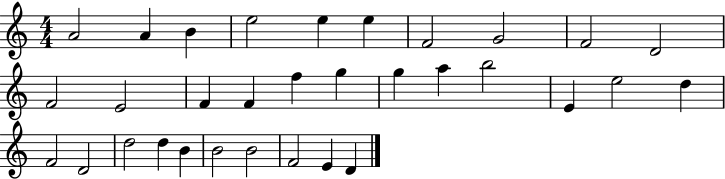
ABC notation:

X:1
T:
M:4/4
L:1/8
K:C
A4 A2 B2 | e4 e2 e2 | F4 G4 | F4 D4 |
F4 E4 | F2 F2 f2 g2 | g2 a2 b4 | E2 e4 d2 |
F4 D4 | d4 d2 B2 | B4 B4 | F4 E2 D2 |]